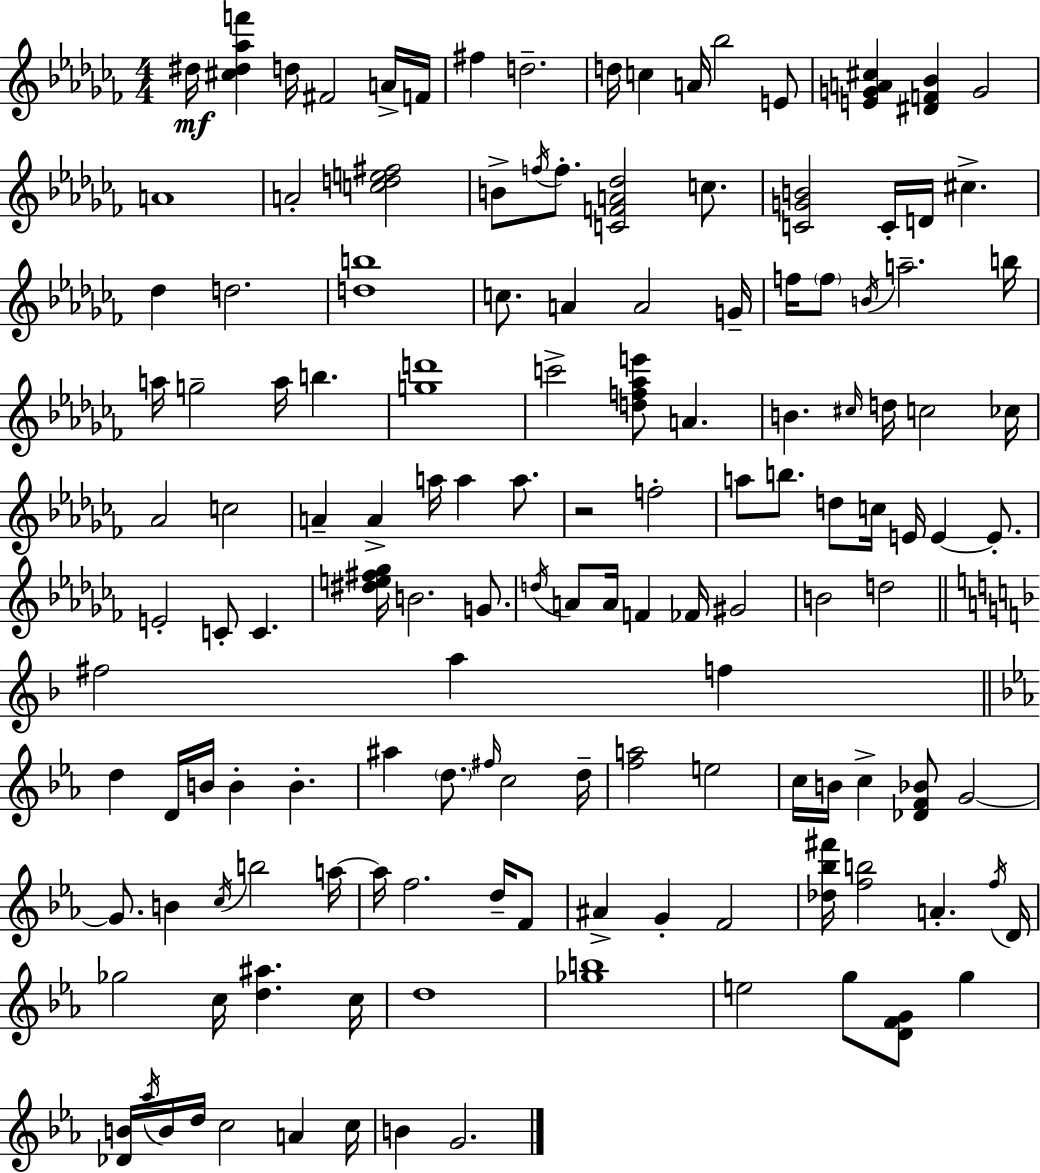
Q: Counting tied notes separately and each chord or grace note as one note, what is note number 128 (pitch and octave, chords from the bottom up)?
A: [D4,F4,G4]